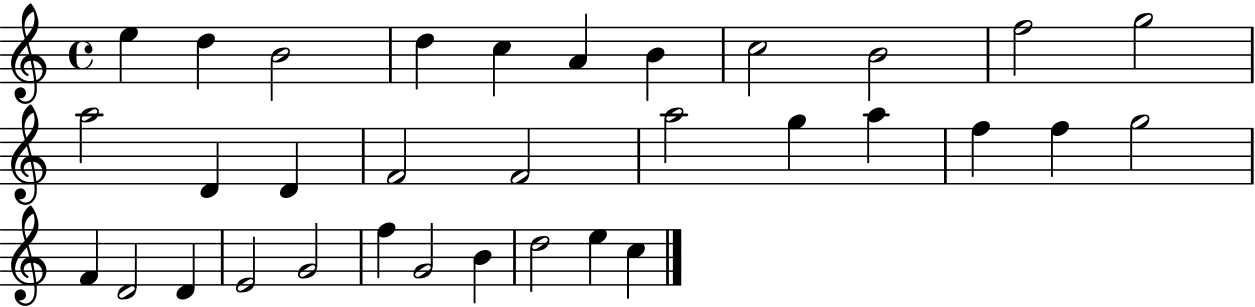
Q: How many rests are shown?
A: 0